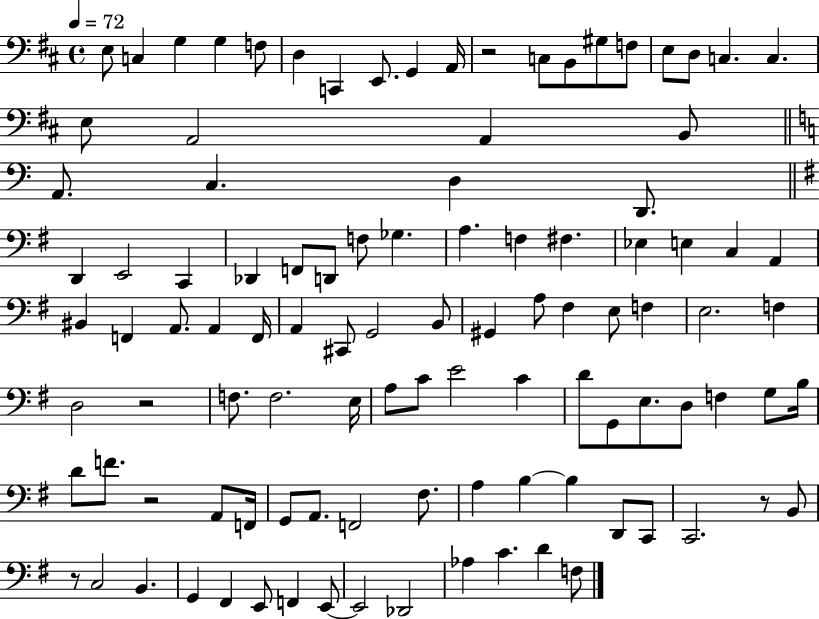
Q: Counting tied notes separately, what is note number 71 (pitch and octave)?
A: G3